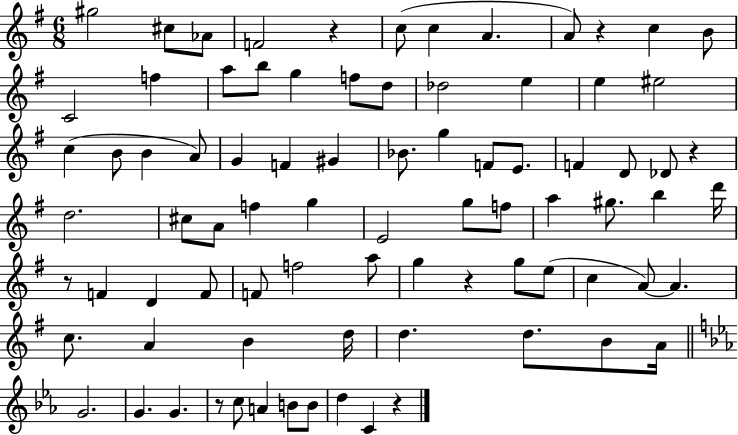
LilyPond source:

{
  \clef treble
  \numericTimeSignature
  \time 6/8
  \key g \major
  gis''2 cis''8 aes'8 | f'2 r4 | c''8( c''4 a'4. | a'8) r4 c''4 b'8 | \break c'2 f''4 | a''8 b''8 g''4 f''8 d''8 | des''2 e''4 | e''4 eis''2 | \break c''4( b'8 b'4 a'8) | g'4 f'4 gis'4 | bes'8. g''4 f'8 e'8. | f'4 d'8 des'8 r4 | \break d''2. | cis''8 a'8 f''4 g''4 | e'2 g''8 f''8 | a''4 gis''8. b''4 d'''16 | \break r8 f'4 d'4 f'8 | f'8 f''2 a''8 | g''4 r4 g''8 e''8( | c''4 a'8~) a'4. | \break c''8. a'4 b'4 d''16 | d''4. d''8. b'8 a'16 | \bar "||" \break \key ees \major g'2. | g'4. g'4. | r8 c''8 a'4 b'8 b'8 | d''4 c'4 r4 | \break \bar "|."
}